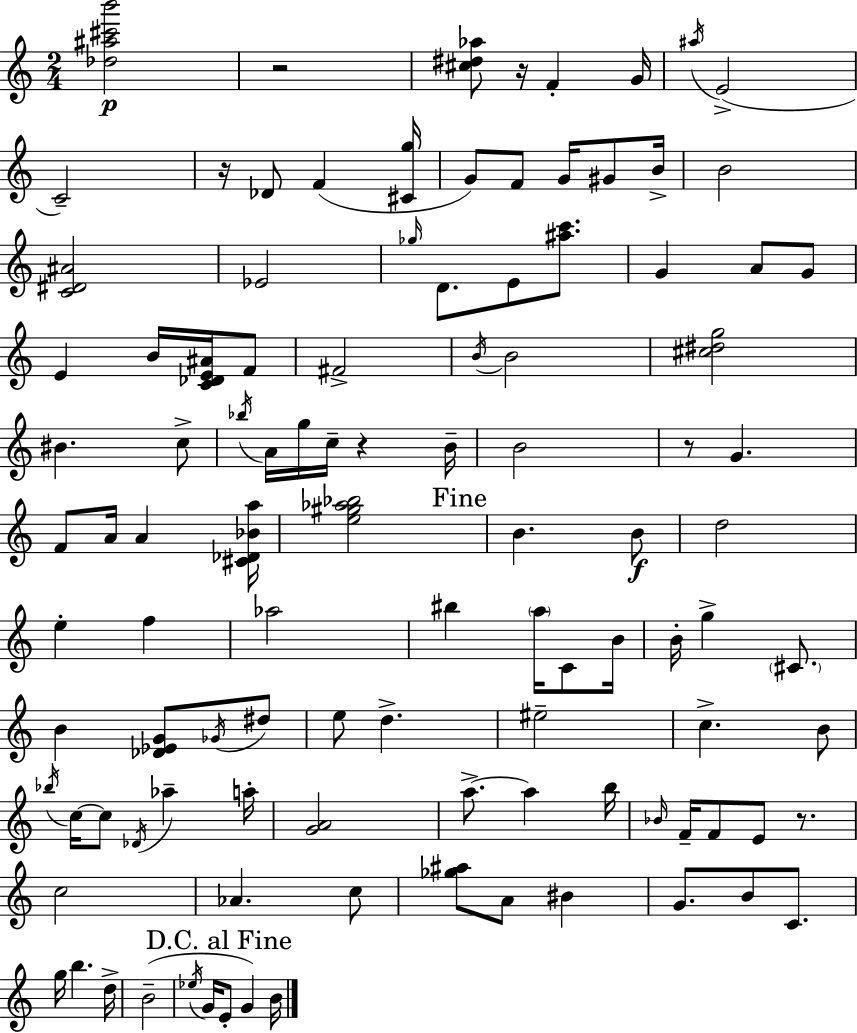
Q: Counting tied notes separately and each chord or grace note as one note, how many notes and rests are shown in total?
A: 107